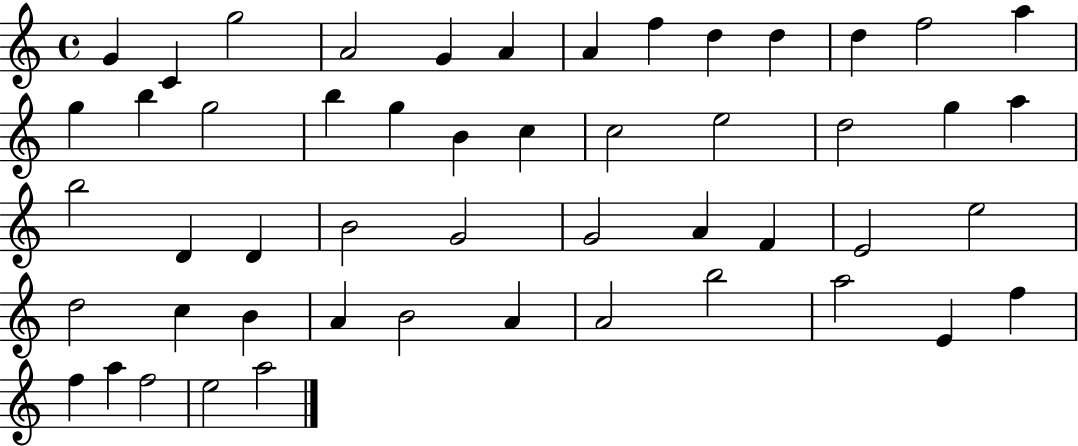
X:1
T:
M:C
L:1/8
K:C
G2 C2 g4 | A4 G2 A2 | A2 f2 d2 d2 | d2 f4 a2 |
g2 b2 g4 | b2 g2 B2 c2 | c4 e4 | d4 g2 a2 |
b4 D2 D2 | B4 G4 | G4 A2 F2 | E4 e4 |
d4 c2 B2 | A2 B4 A2 | A4 b4 | a4 E2 f2 |
f2 a2 f4 | e4 a4 |]